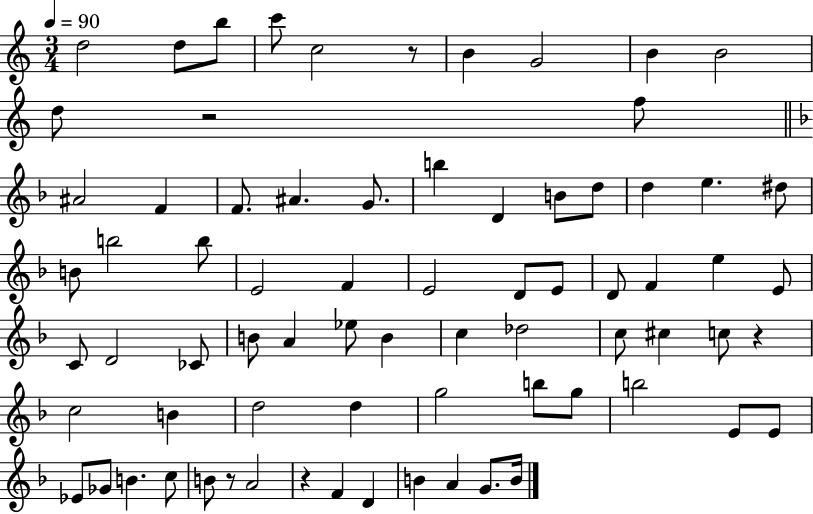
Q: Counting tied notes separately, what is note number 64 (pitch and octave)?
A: F4